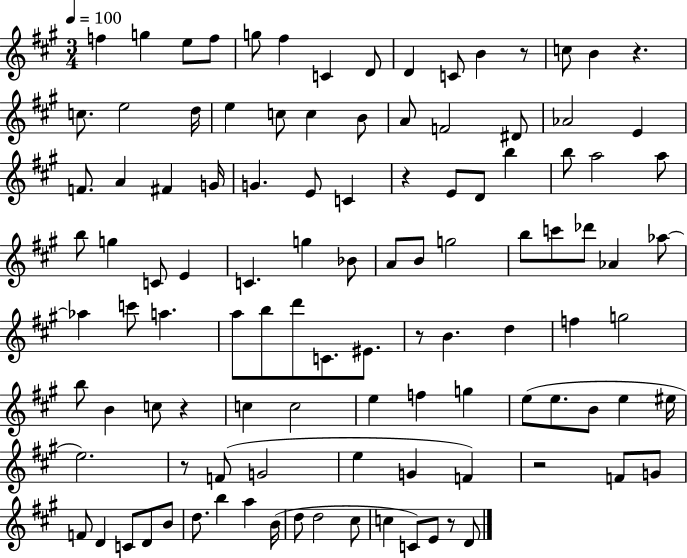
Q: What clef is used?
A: treble